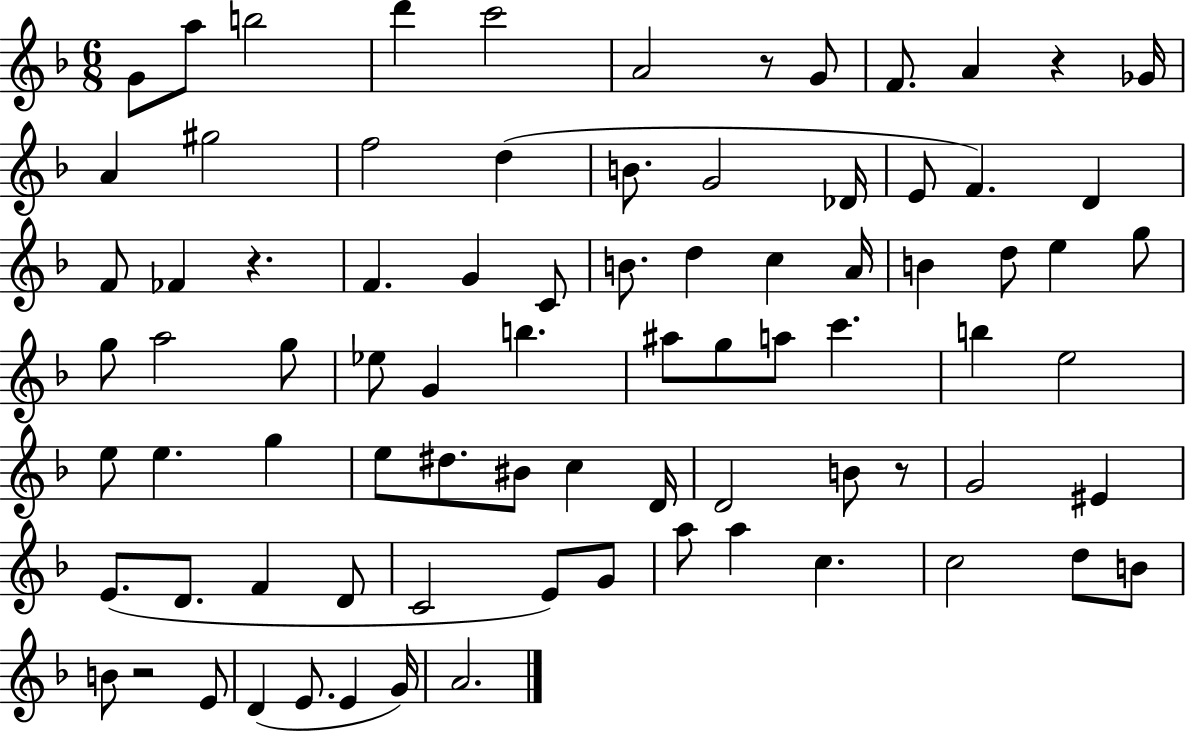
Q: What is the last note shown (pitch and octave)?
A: A4